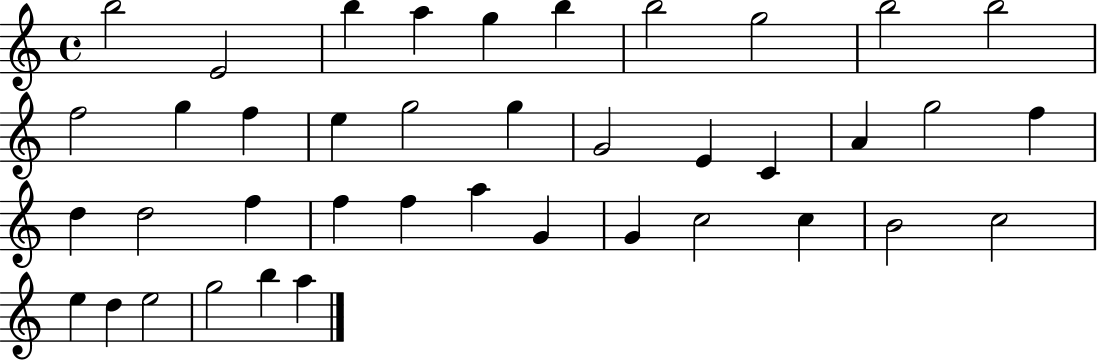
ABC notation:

X:1
T:
M:C
L:1/8
K:C
b4 E4 | b2 a2 g2 b2 | b4 g4 | b4 b4 |
f4 g2 f2 | e2 g4 g2 | G4 E2 C2 | A2 g4 f2 |
d2 d4 f2 | f2 f2 a2 G2 | G2 c4 c2 | B4 c4 |
e2 d2 e4 | g4 b2 a2 |]